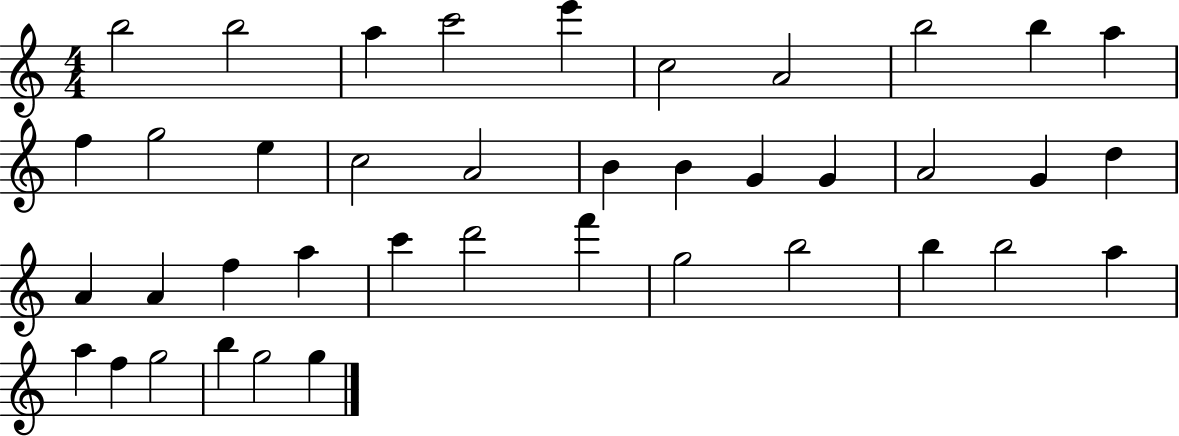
{
  \clef treble
  \numericTimeSignature
  \time 4/4
  \key c \major
  b''2 b''2 | a''4 c'''2 e'''4 | c''2 a'2 | b''2 b''4 a''4 | \break f''4 g''2 e''4 | c''2 a'2 | b'4 b'4 g'4 g'4 | a'2 g'4 d''4 | \break a'4 a'4 f''4 a''4 | c'''4 d'''2 f'''4 | g''2 b''2 | b''4 b''2 a''4 | \break a''4 f''4 g''2 | b''4 g''2 g''4 | \bar "|."
}